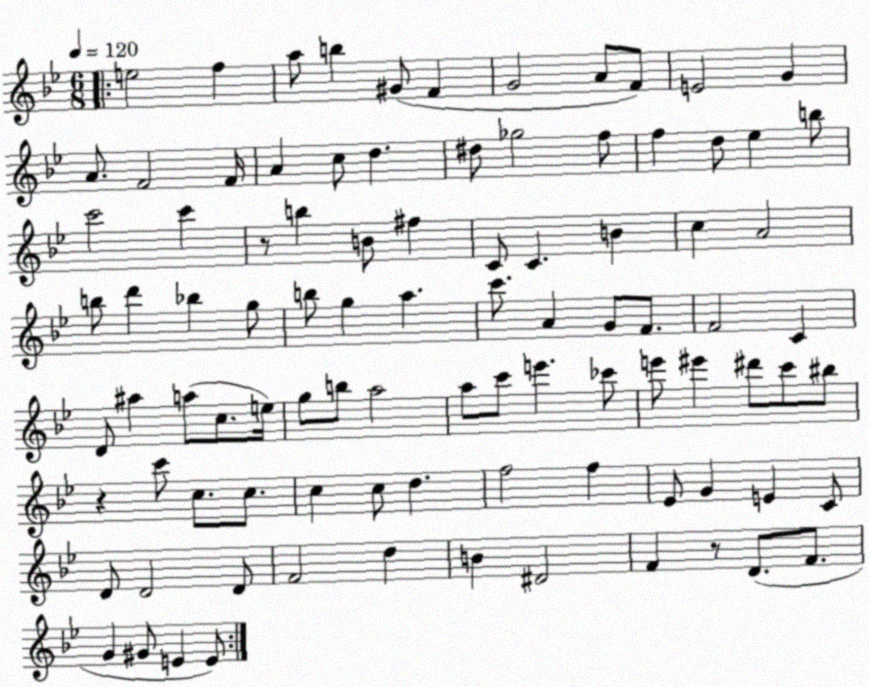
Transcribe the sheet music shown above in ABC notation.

X:1
T:
M:6/8
L:1/8
Q:1/4=120
K:Bb
|: =e4 f2 | a =b2 (^G F2 | G4 A F) | =E4 G2 |
A3/2 F4 F/2 | A2 c d3 | ^d _g4 f | f2 d e2 =b |
c'4 c'2 | z =b2 =B ^f2 | C C3 =B2 | c2 A4 |
=b d'2 _b2 g | =b g2 a3 | c'3/2 A2 G F3/2 | F4 C2 |
D ^a2 (=a c3/2 =e/2) | g =b a4 | a c' =e'3 _c' | =e' ^e'2 ^d' c' ^b |
z2 c' c3/2 c3/2 | c2 c d3 | f4 f2 | E G2 =E2 C |
D D4 D | F4 d2 | =B2 ^D4 | F2 z (D3/2 F3/2 |
G2 ^G =E2 =E) :|